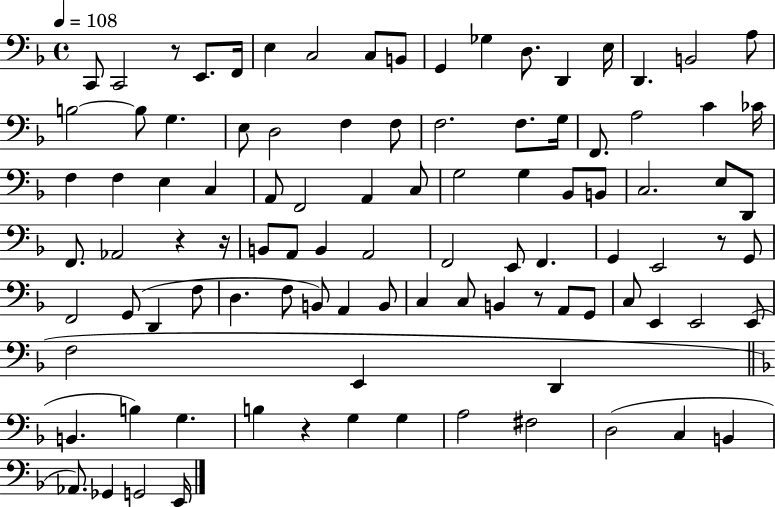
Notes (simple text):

C2/e C2/h R/e E2/e. F2/s E3/q C3/h C3/e B2/e G2/q Gb3/q D3/e. D2/q E3/s D2/q. B2/h A3/e B3/h B3/e G3/q. E3/e D3/h F3/q F3/e F3/h. F3/e. G3/s F2/e. A3/h C4/q Cb4/s F3/q F3/q E3/q C3/q A2/e F2/h A2/q C3/e G3/h G3/q Bb2/e B2/e C3/h. E3/e D2/e F2/e. Ab2/h R/q R/s B2/e A2/e B2/q A2/h F2/h E2/e F2/q. G2/q E2/h R/e G2/e F2/h G2/e D2/q F3/e D3/q. F3/e B2/e A2/q B2/e C3/q C3/e B2/q R/e A2/e G2/e C3/e E2/q E2/h E2/e F3/h E2/q D2/q B2/q. B3/q G3/q. B3/q R/q G3/q G3/q A3/h F#3/h D3/h C3/q B2/q Ab2/e. Gb2/q G2/h E2/s